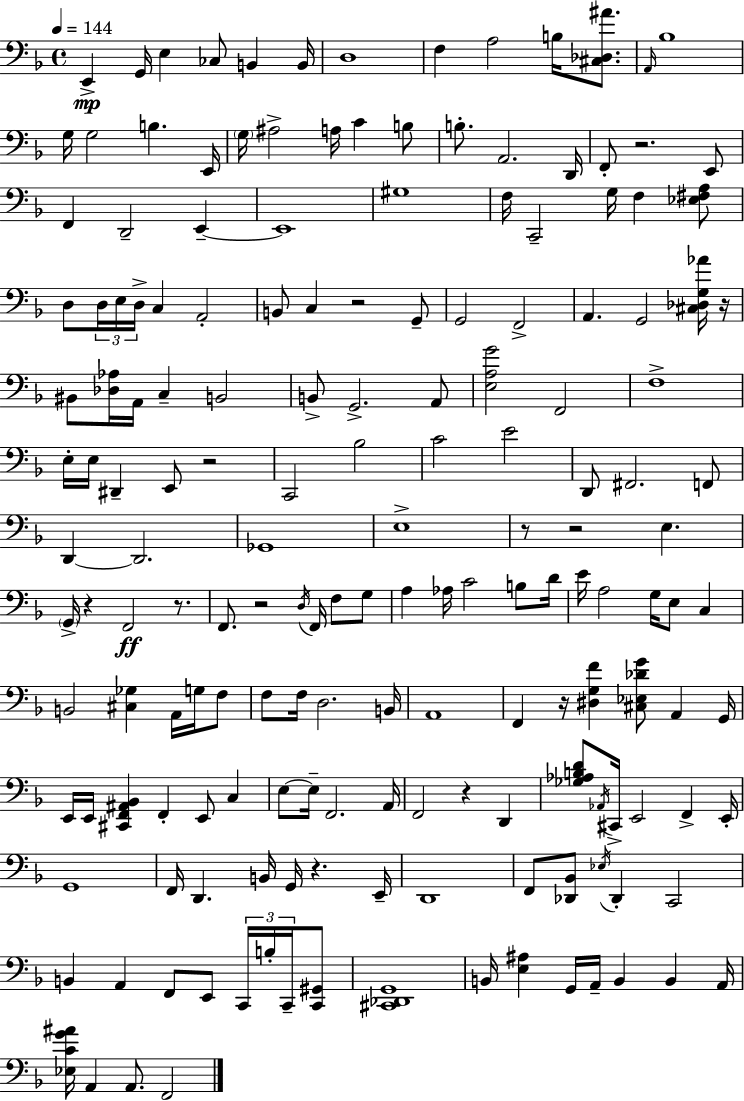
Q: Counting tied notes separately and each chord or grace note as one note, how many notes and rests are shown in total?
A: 172